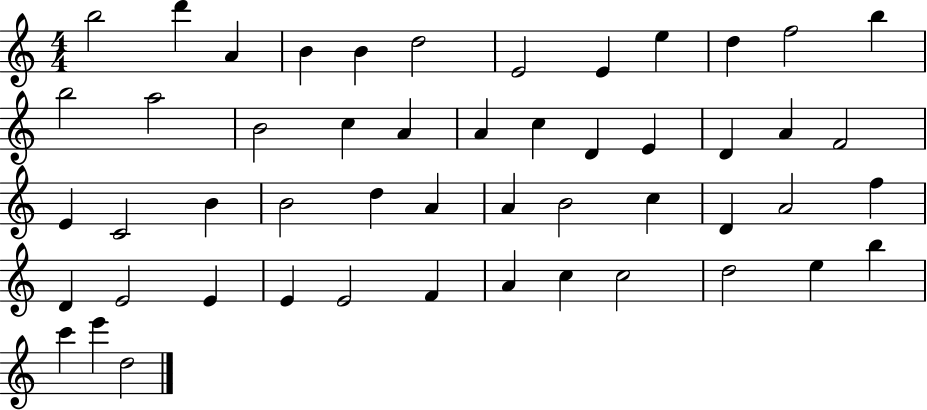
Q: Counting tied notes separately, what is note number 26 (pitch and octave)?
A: C4